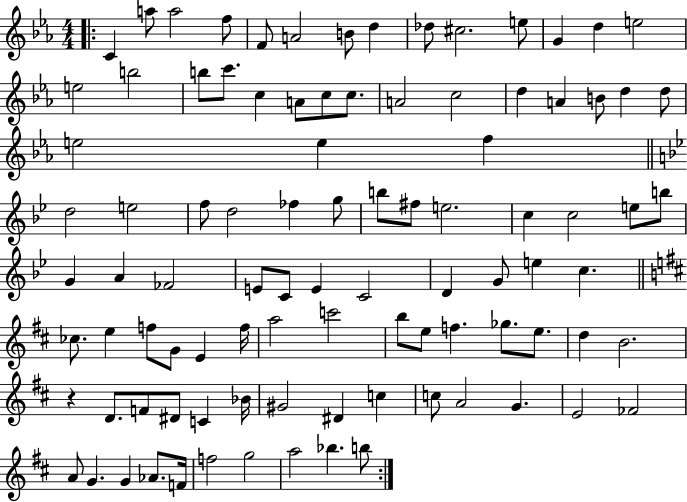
C4/q A5/e A5/h F5/e F4/e A4/h B4/e D5/q Db5/e C#5/h. E5/e G4/q D5/q E5/h E5/h B5/h B5/e C6/e. C5/q A4/e C5/e C5/e. A4/h C5/h D5/q A4/q B4/e D5/q D5/e E5/h E5/q F5/q D5/h E5/h F5/e D5/h Fb5/q G5/e B5/e F#5/e E5/h. C5/q C5/h E5/e B5/e G4/q A4/q Fb4/h E4/e C4/e E4/q C4/h D4/q G4/e E5/q C5/q. Cb5/e. E5/q F5/e G4/e E4/q F5/s A5/h C6/h B5/e E5/e F5/q. Gb5/e. E5/e. D5/q B4/h. R/q D4/e. F4/e D#4/e C4/q Bb4/s G#4/h D#4/q C5/q C5/e A4/h G4/q. E4/h Fb4/h A4/e G4/q. G4/q Ab4/e. F4/s F5/h G5/h A5/h Bb5/q. B5/e